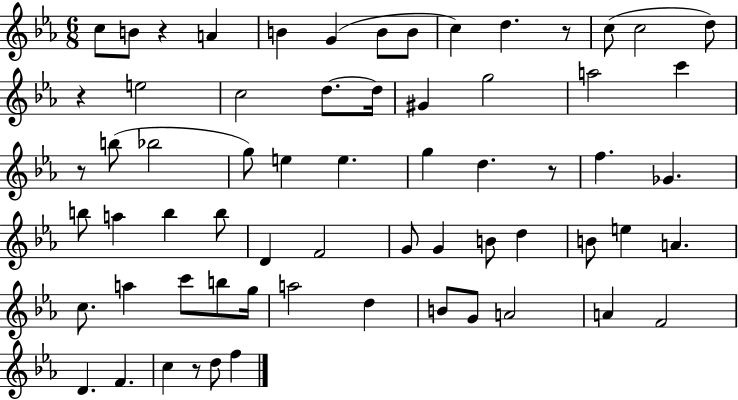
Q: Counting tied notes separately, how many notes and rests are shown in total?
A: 65